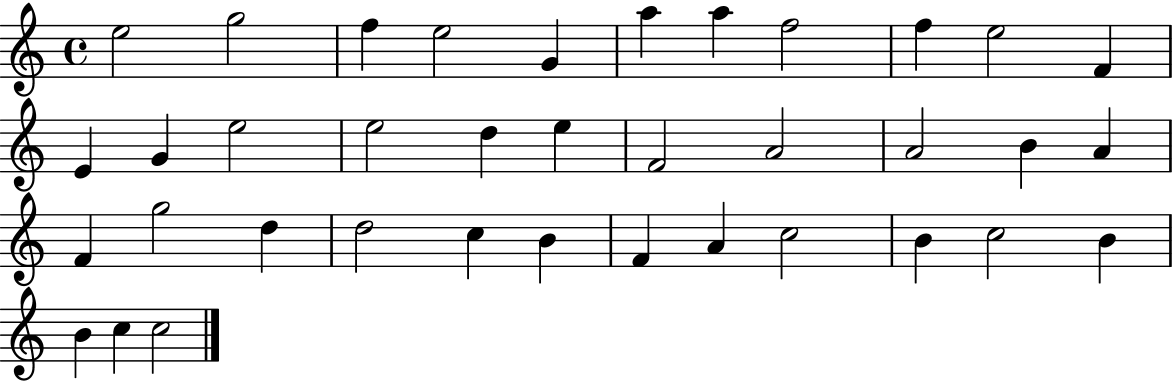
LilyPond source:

{
  \clef treble
  \time 4/4
  \defaultTimeSignature
  \key c \major
  e''2 g''2 | f''4 e''2 g'4 | a''4 a''4 f''2 | f''4 e''2 f'4 | \break e'4 g'4 e''2 | e''2 d''4 e''4 | f'2 a'2 | a'2 b'4 a'4 | \break f'4 g''2 d''4 | d''2 c''4 b'4 | f'4 a'4 c''2 | b'4 c''2 b'4 | \break b'4 c''4 c''2 | \bar "|."
}